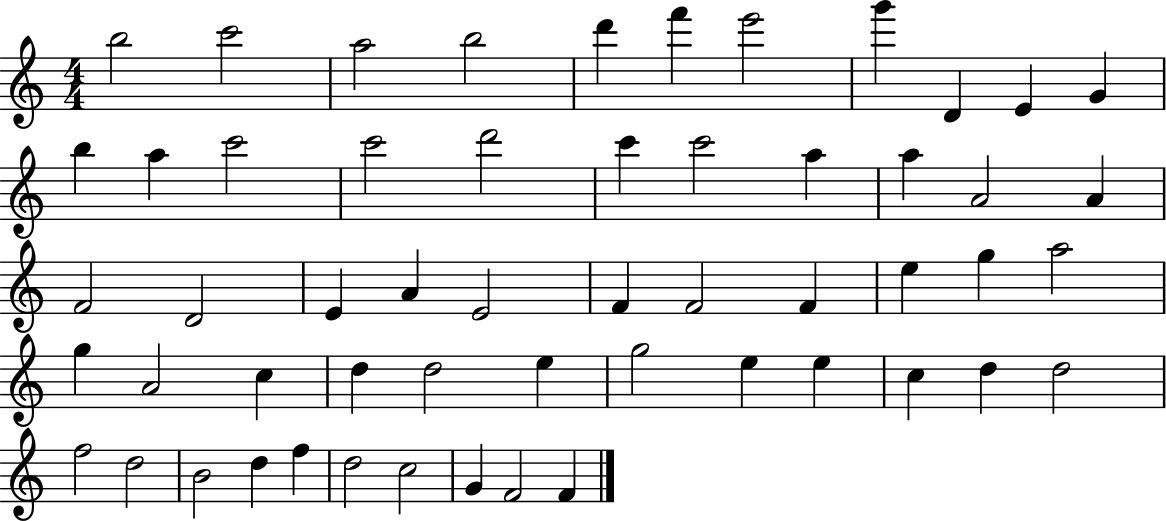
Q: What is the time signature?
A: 4/4